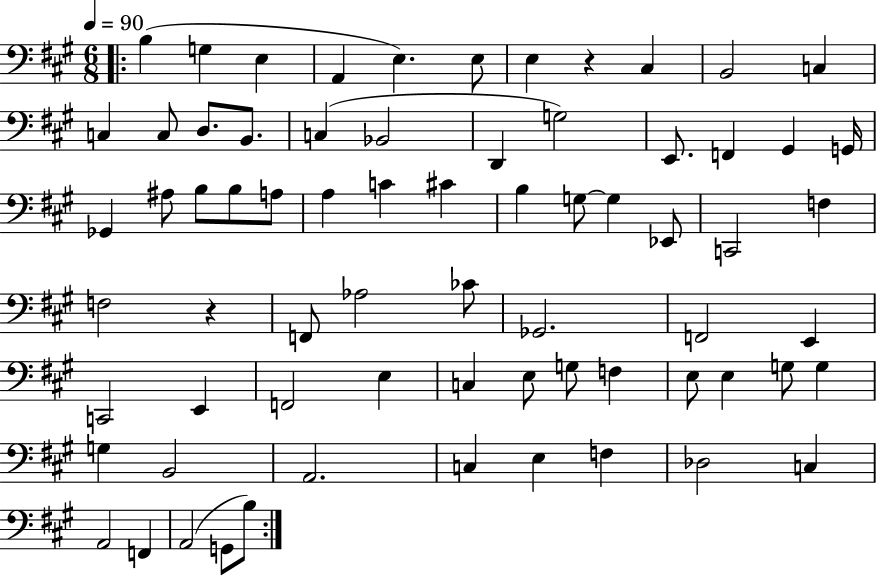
{
  \clef bass
  \numericTimeSignature
  \time 6/8
  \key a \major
  \tempo 4 = 90
  \repeat volta 2 { \bar ".|:" b4( g4 e4 | a,4 e4.) e8 | e4 r4 cis4 | b,2 c4 | \break c4 c8 d8. b,8. | c4( bes,2 | d,4 g2) | e,8. f,4 gis,4 g,16 | \break ges,4 ais8 b8 b8 a8 | a4 c'4 cis'4 | b4 g8~ g4 ees,8 | c,2 f4 | \break f2 r4 | f,8 aes2 ces'8 | ges,2. | f,2 e,4 | \break c,2 e,4 | f,2 e4 | c4 e8 g8 f4 | e8 e4 g8 g4 | \break g4 b,2 | a,2. | c4 e4 f4 | des2 c4 | \break a,2 f,4 | a,2( g,8 b8) | }
}